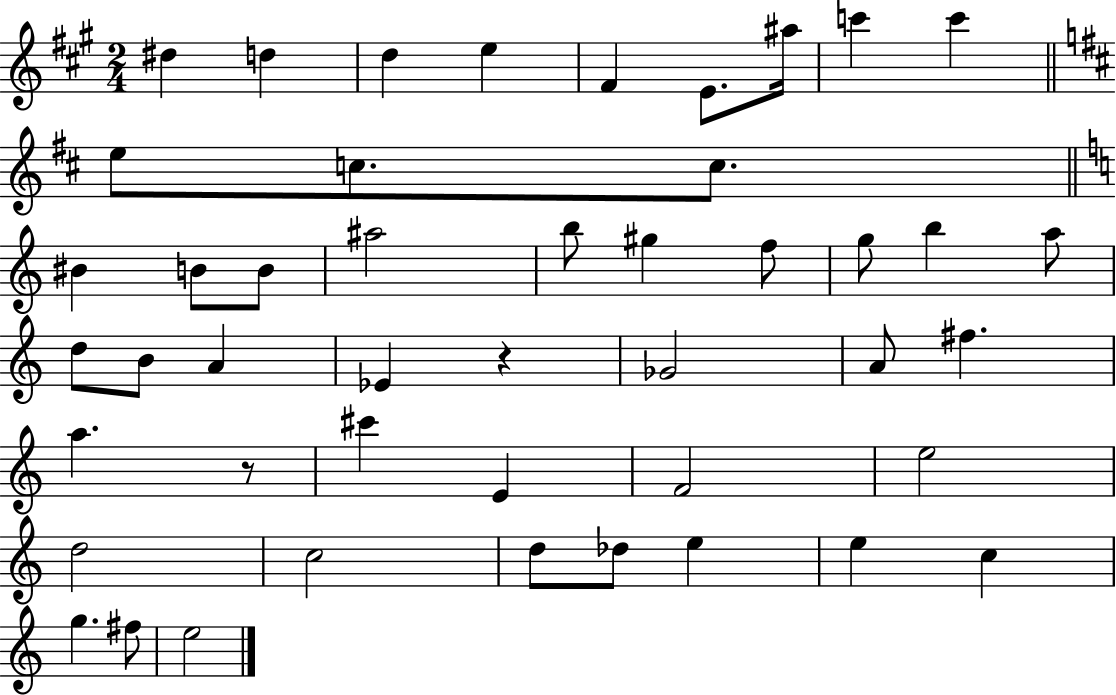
X:1
T:
M:2/4
L:1/8
K:A
^d2 =d2 | d2 e2 | F2 E3/2 ^a/2 | =c'2 =c'2 ||
K:D
e =c3/2 =c3/2 ||
K:Am
^B2 =B =B | ^a4 | b ^g2 f | g b2 a |
d B A2 | _E2 z2 | _G4 | A ^f3 |
a3 z | ^c'2 E2 | F4 | e4 |
d4 | c4 | d _d e2 | e2 c2 |
g3 ^f | e4 |]